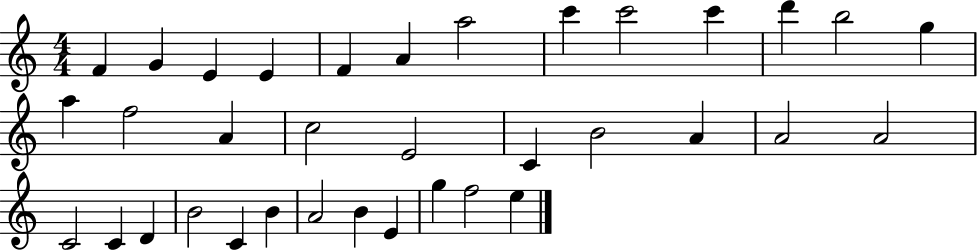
F4/q G4/q E4/q E4/q F4/q A4/q A5/h C6/q C6/h C6/q D6/q B5/h G5/q A5/q F5/h A4/q C5/h E4/h C4/q B4/h A4/q A4/h A4/h C4/h C4/q D4/q B4/h C4/q B4/q A4/h B4/q E4/q G5/q F5/h E5/q